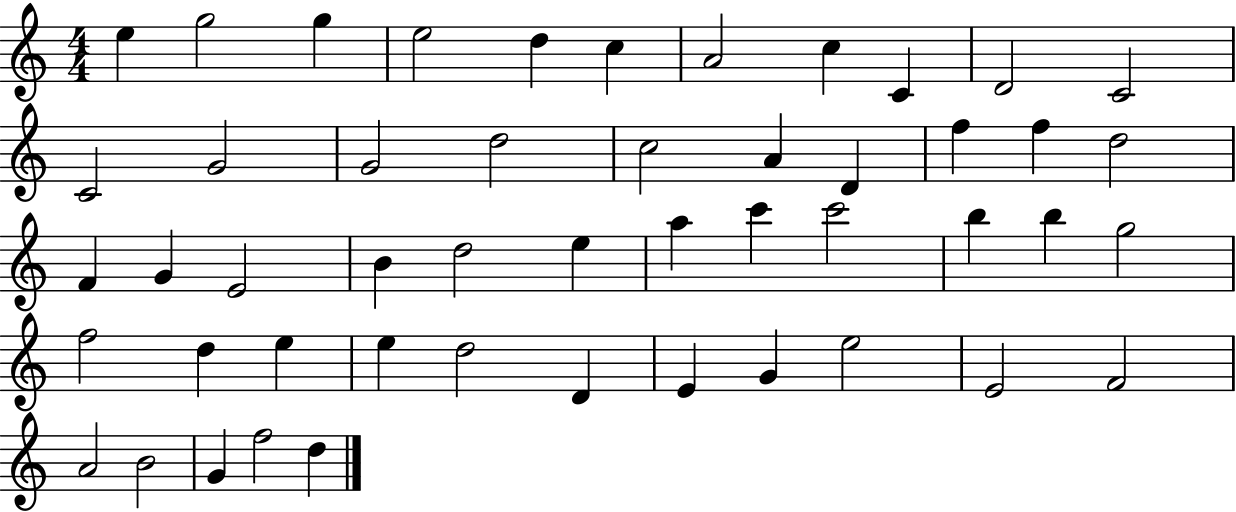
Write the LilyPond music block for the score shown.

{
  \clef treble
  \numericTimeSignature
  \time 4/4
  \key c \major
  e''4 g''2 g''4 | e''2 d''4 c''4 | a'2 c''4 c'4 | d'2 c'2 | \break c'2 g'2 | g'2 d''2 | c''2 a'4 d'4 | f''4 f''4 d''2 | \break f'4 g'4 e'2 | b'4 d''2 e''4 | a''4 c'''4 c'''2 | b''4 b''4 g''2 | \break f''2 d''4 e''4 | e''4 d''2 d'4 | e'4 g'4 e''2 | e'2 f'2 | \break a'2 b'2 | g'4 f''2 d''4 | \bar "|."
}